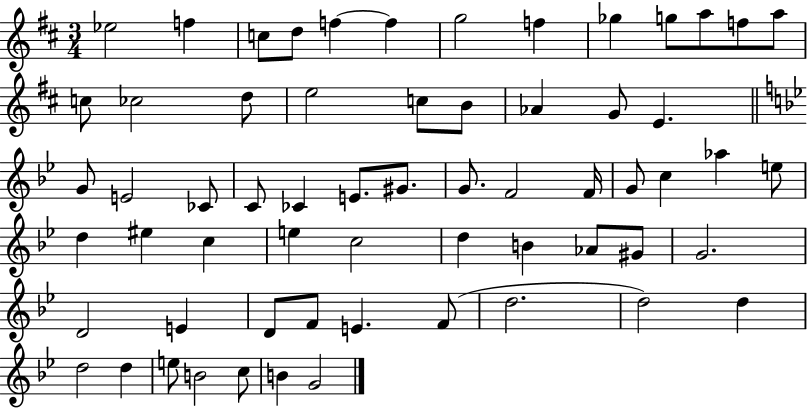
{
  \clef treble
  \numericTimeSignature
  \time 3/4
  \key d \major
  ees''2 f''4 | c''8 d''8 f''4~ f''4 | g''2 f''4 | ges''4 g''8 a''8 f''8 a''8 | \break c''8 ces''2 d''8 | e''2 c''8 b'8 | aes'4 g'8 e'4. | \bar "||" \break \key bes \major g'8 e'2 ces'8 | c'8 ces'4 e'8. gis'8. | g'8. f'2 f'16 | g'8 c''4 aes''4 e''8 | \break d''4 eis''4 c''4 | e''4 c''2 | d''4 b'4 aes'8 gis'8 | g'2. | \break d'2 e'4 | d'8 f'8 e'4. f'8( | d''2. | d''2) d''4 | \break d''2 d''4 | e''8 b'2 c''8 | b'4 g'2 | \bar "|."
}